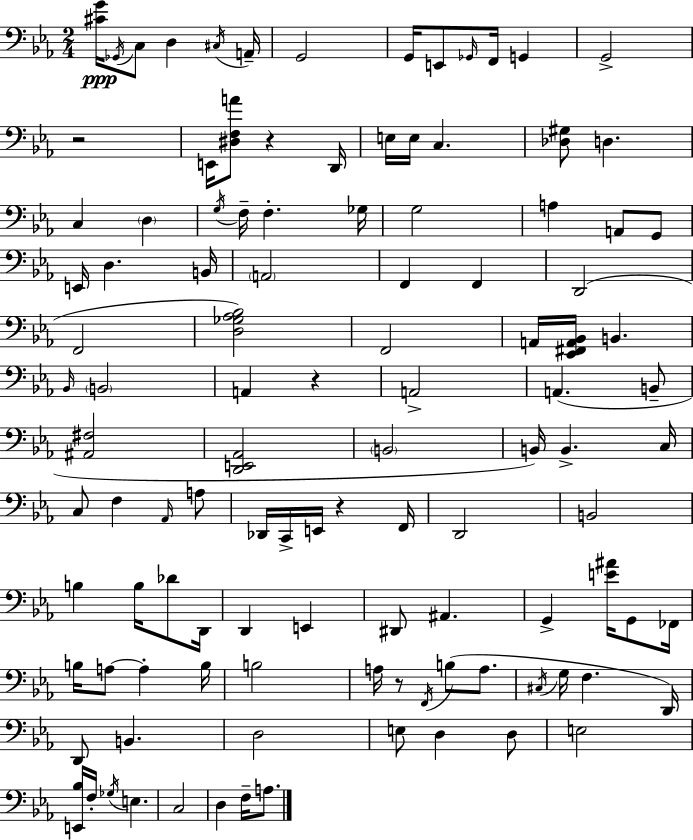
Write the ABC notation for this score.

X:1
T:
M:2/4
L:1/8
K:Cm clef=bass
!ppp![^CG]/2 {/_G,,/2} =C, D,2 {/^C,/2} !tenuto!=A,,/2 | G,,4 | G,,/2 =E,, {_G,,/2} F,,/2 =G,,2 | !accent!G,,4 |
z4 | =E,,/2 [^D,F,=A] z2 =D,,/2 | =E,/2 =E,/2 C,3 | [_D,^G,] =D,3 |
C,2 D,2 | {/G,/2} !tenuto!F,/2 .F,3 _G,/2 | G,4 | =A,2 =A,, G,, |
=E,,/2 D,3 =B,,/2 | =A,,4 | F,,2 F,,2 | (D,,4 |
F,,4 | [D,_G,A,B,]4) | F,,4 | =A,,/2 [E,,^F,,=A,,B,,]/2 =B,,3 |
{B,,/2} =B,,4 | =A,,2 z2 | !accent!=A,,4 | (=A,,3 !tenuto!=B,, |
[^A,,^F,]4 | [D,,=E,,A,,]4 | =B,,4 | =B,,/2) !accent!=B,,3 C,/2 |
C, F,2 {A,,/2} =A, | _D,,/2 !accent!C,,/2 =E,,/2 z2 F,,/2 | D,,4 | =B,,4 |
=B,2 =B,/2 _D =D,,/2 | D,,2 =E,,2 | ^D,, ^A,,3 | !accent!G,,2 [=E^A]/2 G,, _F,,/2 |
=B,/2 =A,- .=A,2 =B,/2 | =B,4 | =A,/2 z {/F,,/2} (=B, =A,3/2 | {/^C,/2} G,/2 F,3 D,,/2) |
D,, =B,,3 | D,4 | =E, D,2 D, | =E,4 |
[=E,,B,]/2 .F,/2 {/_G,/2} =E,3 | C,4 | D,2 !tenuto!F,/2 =A,3/2 |]